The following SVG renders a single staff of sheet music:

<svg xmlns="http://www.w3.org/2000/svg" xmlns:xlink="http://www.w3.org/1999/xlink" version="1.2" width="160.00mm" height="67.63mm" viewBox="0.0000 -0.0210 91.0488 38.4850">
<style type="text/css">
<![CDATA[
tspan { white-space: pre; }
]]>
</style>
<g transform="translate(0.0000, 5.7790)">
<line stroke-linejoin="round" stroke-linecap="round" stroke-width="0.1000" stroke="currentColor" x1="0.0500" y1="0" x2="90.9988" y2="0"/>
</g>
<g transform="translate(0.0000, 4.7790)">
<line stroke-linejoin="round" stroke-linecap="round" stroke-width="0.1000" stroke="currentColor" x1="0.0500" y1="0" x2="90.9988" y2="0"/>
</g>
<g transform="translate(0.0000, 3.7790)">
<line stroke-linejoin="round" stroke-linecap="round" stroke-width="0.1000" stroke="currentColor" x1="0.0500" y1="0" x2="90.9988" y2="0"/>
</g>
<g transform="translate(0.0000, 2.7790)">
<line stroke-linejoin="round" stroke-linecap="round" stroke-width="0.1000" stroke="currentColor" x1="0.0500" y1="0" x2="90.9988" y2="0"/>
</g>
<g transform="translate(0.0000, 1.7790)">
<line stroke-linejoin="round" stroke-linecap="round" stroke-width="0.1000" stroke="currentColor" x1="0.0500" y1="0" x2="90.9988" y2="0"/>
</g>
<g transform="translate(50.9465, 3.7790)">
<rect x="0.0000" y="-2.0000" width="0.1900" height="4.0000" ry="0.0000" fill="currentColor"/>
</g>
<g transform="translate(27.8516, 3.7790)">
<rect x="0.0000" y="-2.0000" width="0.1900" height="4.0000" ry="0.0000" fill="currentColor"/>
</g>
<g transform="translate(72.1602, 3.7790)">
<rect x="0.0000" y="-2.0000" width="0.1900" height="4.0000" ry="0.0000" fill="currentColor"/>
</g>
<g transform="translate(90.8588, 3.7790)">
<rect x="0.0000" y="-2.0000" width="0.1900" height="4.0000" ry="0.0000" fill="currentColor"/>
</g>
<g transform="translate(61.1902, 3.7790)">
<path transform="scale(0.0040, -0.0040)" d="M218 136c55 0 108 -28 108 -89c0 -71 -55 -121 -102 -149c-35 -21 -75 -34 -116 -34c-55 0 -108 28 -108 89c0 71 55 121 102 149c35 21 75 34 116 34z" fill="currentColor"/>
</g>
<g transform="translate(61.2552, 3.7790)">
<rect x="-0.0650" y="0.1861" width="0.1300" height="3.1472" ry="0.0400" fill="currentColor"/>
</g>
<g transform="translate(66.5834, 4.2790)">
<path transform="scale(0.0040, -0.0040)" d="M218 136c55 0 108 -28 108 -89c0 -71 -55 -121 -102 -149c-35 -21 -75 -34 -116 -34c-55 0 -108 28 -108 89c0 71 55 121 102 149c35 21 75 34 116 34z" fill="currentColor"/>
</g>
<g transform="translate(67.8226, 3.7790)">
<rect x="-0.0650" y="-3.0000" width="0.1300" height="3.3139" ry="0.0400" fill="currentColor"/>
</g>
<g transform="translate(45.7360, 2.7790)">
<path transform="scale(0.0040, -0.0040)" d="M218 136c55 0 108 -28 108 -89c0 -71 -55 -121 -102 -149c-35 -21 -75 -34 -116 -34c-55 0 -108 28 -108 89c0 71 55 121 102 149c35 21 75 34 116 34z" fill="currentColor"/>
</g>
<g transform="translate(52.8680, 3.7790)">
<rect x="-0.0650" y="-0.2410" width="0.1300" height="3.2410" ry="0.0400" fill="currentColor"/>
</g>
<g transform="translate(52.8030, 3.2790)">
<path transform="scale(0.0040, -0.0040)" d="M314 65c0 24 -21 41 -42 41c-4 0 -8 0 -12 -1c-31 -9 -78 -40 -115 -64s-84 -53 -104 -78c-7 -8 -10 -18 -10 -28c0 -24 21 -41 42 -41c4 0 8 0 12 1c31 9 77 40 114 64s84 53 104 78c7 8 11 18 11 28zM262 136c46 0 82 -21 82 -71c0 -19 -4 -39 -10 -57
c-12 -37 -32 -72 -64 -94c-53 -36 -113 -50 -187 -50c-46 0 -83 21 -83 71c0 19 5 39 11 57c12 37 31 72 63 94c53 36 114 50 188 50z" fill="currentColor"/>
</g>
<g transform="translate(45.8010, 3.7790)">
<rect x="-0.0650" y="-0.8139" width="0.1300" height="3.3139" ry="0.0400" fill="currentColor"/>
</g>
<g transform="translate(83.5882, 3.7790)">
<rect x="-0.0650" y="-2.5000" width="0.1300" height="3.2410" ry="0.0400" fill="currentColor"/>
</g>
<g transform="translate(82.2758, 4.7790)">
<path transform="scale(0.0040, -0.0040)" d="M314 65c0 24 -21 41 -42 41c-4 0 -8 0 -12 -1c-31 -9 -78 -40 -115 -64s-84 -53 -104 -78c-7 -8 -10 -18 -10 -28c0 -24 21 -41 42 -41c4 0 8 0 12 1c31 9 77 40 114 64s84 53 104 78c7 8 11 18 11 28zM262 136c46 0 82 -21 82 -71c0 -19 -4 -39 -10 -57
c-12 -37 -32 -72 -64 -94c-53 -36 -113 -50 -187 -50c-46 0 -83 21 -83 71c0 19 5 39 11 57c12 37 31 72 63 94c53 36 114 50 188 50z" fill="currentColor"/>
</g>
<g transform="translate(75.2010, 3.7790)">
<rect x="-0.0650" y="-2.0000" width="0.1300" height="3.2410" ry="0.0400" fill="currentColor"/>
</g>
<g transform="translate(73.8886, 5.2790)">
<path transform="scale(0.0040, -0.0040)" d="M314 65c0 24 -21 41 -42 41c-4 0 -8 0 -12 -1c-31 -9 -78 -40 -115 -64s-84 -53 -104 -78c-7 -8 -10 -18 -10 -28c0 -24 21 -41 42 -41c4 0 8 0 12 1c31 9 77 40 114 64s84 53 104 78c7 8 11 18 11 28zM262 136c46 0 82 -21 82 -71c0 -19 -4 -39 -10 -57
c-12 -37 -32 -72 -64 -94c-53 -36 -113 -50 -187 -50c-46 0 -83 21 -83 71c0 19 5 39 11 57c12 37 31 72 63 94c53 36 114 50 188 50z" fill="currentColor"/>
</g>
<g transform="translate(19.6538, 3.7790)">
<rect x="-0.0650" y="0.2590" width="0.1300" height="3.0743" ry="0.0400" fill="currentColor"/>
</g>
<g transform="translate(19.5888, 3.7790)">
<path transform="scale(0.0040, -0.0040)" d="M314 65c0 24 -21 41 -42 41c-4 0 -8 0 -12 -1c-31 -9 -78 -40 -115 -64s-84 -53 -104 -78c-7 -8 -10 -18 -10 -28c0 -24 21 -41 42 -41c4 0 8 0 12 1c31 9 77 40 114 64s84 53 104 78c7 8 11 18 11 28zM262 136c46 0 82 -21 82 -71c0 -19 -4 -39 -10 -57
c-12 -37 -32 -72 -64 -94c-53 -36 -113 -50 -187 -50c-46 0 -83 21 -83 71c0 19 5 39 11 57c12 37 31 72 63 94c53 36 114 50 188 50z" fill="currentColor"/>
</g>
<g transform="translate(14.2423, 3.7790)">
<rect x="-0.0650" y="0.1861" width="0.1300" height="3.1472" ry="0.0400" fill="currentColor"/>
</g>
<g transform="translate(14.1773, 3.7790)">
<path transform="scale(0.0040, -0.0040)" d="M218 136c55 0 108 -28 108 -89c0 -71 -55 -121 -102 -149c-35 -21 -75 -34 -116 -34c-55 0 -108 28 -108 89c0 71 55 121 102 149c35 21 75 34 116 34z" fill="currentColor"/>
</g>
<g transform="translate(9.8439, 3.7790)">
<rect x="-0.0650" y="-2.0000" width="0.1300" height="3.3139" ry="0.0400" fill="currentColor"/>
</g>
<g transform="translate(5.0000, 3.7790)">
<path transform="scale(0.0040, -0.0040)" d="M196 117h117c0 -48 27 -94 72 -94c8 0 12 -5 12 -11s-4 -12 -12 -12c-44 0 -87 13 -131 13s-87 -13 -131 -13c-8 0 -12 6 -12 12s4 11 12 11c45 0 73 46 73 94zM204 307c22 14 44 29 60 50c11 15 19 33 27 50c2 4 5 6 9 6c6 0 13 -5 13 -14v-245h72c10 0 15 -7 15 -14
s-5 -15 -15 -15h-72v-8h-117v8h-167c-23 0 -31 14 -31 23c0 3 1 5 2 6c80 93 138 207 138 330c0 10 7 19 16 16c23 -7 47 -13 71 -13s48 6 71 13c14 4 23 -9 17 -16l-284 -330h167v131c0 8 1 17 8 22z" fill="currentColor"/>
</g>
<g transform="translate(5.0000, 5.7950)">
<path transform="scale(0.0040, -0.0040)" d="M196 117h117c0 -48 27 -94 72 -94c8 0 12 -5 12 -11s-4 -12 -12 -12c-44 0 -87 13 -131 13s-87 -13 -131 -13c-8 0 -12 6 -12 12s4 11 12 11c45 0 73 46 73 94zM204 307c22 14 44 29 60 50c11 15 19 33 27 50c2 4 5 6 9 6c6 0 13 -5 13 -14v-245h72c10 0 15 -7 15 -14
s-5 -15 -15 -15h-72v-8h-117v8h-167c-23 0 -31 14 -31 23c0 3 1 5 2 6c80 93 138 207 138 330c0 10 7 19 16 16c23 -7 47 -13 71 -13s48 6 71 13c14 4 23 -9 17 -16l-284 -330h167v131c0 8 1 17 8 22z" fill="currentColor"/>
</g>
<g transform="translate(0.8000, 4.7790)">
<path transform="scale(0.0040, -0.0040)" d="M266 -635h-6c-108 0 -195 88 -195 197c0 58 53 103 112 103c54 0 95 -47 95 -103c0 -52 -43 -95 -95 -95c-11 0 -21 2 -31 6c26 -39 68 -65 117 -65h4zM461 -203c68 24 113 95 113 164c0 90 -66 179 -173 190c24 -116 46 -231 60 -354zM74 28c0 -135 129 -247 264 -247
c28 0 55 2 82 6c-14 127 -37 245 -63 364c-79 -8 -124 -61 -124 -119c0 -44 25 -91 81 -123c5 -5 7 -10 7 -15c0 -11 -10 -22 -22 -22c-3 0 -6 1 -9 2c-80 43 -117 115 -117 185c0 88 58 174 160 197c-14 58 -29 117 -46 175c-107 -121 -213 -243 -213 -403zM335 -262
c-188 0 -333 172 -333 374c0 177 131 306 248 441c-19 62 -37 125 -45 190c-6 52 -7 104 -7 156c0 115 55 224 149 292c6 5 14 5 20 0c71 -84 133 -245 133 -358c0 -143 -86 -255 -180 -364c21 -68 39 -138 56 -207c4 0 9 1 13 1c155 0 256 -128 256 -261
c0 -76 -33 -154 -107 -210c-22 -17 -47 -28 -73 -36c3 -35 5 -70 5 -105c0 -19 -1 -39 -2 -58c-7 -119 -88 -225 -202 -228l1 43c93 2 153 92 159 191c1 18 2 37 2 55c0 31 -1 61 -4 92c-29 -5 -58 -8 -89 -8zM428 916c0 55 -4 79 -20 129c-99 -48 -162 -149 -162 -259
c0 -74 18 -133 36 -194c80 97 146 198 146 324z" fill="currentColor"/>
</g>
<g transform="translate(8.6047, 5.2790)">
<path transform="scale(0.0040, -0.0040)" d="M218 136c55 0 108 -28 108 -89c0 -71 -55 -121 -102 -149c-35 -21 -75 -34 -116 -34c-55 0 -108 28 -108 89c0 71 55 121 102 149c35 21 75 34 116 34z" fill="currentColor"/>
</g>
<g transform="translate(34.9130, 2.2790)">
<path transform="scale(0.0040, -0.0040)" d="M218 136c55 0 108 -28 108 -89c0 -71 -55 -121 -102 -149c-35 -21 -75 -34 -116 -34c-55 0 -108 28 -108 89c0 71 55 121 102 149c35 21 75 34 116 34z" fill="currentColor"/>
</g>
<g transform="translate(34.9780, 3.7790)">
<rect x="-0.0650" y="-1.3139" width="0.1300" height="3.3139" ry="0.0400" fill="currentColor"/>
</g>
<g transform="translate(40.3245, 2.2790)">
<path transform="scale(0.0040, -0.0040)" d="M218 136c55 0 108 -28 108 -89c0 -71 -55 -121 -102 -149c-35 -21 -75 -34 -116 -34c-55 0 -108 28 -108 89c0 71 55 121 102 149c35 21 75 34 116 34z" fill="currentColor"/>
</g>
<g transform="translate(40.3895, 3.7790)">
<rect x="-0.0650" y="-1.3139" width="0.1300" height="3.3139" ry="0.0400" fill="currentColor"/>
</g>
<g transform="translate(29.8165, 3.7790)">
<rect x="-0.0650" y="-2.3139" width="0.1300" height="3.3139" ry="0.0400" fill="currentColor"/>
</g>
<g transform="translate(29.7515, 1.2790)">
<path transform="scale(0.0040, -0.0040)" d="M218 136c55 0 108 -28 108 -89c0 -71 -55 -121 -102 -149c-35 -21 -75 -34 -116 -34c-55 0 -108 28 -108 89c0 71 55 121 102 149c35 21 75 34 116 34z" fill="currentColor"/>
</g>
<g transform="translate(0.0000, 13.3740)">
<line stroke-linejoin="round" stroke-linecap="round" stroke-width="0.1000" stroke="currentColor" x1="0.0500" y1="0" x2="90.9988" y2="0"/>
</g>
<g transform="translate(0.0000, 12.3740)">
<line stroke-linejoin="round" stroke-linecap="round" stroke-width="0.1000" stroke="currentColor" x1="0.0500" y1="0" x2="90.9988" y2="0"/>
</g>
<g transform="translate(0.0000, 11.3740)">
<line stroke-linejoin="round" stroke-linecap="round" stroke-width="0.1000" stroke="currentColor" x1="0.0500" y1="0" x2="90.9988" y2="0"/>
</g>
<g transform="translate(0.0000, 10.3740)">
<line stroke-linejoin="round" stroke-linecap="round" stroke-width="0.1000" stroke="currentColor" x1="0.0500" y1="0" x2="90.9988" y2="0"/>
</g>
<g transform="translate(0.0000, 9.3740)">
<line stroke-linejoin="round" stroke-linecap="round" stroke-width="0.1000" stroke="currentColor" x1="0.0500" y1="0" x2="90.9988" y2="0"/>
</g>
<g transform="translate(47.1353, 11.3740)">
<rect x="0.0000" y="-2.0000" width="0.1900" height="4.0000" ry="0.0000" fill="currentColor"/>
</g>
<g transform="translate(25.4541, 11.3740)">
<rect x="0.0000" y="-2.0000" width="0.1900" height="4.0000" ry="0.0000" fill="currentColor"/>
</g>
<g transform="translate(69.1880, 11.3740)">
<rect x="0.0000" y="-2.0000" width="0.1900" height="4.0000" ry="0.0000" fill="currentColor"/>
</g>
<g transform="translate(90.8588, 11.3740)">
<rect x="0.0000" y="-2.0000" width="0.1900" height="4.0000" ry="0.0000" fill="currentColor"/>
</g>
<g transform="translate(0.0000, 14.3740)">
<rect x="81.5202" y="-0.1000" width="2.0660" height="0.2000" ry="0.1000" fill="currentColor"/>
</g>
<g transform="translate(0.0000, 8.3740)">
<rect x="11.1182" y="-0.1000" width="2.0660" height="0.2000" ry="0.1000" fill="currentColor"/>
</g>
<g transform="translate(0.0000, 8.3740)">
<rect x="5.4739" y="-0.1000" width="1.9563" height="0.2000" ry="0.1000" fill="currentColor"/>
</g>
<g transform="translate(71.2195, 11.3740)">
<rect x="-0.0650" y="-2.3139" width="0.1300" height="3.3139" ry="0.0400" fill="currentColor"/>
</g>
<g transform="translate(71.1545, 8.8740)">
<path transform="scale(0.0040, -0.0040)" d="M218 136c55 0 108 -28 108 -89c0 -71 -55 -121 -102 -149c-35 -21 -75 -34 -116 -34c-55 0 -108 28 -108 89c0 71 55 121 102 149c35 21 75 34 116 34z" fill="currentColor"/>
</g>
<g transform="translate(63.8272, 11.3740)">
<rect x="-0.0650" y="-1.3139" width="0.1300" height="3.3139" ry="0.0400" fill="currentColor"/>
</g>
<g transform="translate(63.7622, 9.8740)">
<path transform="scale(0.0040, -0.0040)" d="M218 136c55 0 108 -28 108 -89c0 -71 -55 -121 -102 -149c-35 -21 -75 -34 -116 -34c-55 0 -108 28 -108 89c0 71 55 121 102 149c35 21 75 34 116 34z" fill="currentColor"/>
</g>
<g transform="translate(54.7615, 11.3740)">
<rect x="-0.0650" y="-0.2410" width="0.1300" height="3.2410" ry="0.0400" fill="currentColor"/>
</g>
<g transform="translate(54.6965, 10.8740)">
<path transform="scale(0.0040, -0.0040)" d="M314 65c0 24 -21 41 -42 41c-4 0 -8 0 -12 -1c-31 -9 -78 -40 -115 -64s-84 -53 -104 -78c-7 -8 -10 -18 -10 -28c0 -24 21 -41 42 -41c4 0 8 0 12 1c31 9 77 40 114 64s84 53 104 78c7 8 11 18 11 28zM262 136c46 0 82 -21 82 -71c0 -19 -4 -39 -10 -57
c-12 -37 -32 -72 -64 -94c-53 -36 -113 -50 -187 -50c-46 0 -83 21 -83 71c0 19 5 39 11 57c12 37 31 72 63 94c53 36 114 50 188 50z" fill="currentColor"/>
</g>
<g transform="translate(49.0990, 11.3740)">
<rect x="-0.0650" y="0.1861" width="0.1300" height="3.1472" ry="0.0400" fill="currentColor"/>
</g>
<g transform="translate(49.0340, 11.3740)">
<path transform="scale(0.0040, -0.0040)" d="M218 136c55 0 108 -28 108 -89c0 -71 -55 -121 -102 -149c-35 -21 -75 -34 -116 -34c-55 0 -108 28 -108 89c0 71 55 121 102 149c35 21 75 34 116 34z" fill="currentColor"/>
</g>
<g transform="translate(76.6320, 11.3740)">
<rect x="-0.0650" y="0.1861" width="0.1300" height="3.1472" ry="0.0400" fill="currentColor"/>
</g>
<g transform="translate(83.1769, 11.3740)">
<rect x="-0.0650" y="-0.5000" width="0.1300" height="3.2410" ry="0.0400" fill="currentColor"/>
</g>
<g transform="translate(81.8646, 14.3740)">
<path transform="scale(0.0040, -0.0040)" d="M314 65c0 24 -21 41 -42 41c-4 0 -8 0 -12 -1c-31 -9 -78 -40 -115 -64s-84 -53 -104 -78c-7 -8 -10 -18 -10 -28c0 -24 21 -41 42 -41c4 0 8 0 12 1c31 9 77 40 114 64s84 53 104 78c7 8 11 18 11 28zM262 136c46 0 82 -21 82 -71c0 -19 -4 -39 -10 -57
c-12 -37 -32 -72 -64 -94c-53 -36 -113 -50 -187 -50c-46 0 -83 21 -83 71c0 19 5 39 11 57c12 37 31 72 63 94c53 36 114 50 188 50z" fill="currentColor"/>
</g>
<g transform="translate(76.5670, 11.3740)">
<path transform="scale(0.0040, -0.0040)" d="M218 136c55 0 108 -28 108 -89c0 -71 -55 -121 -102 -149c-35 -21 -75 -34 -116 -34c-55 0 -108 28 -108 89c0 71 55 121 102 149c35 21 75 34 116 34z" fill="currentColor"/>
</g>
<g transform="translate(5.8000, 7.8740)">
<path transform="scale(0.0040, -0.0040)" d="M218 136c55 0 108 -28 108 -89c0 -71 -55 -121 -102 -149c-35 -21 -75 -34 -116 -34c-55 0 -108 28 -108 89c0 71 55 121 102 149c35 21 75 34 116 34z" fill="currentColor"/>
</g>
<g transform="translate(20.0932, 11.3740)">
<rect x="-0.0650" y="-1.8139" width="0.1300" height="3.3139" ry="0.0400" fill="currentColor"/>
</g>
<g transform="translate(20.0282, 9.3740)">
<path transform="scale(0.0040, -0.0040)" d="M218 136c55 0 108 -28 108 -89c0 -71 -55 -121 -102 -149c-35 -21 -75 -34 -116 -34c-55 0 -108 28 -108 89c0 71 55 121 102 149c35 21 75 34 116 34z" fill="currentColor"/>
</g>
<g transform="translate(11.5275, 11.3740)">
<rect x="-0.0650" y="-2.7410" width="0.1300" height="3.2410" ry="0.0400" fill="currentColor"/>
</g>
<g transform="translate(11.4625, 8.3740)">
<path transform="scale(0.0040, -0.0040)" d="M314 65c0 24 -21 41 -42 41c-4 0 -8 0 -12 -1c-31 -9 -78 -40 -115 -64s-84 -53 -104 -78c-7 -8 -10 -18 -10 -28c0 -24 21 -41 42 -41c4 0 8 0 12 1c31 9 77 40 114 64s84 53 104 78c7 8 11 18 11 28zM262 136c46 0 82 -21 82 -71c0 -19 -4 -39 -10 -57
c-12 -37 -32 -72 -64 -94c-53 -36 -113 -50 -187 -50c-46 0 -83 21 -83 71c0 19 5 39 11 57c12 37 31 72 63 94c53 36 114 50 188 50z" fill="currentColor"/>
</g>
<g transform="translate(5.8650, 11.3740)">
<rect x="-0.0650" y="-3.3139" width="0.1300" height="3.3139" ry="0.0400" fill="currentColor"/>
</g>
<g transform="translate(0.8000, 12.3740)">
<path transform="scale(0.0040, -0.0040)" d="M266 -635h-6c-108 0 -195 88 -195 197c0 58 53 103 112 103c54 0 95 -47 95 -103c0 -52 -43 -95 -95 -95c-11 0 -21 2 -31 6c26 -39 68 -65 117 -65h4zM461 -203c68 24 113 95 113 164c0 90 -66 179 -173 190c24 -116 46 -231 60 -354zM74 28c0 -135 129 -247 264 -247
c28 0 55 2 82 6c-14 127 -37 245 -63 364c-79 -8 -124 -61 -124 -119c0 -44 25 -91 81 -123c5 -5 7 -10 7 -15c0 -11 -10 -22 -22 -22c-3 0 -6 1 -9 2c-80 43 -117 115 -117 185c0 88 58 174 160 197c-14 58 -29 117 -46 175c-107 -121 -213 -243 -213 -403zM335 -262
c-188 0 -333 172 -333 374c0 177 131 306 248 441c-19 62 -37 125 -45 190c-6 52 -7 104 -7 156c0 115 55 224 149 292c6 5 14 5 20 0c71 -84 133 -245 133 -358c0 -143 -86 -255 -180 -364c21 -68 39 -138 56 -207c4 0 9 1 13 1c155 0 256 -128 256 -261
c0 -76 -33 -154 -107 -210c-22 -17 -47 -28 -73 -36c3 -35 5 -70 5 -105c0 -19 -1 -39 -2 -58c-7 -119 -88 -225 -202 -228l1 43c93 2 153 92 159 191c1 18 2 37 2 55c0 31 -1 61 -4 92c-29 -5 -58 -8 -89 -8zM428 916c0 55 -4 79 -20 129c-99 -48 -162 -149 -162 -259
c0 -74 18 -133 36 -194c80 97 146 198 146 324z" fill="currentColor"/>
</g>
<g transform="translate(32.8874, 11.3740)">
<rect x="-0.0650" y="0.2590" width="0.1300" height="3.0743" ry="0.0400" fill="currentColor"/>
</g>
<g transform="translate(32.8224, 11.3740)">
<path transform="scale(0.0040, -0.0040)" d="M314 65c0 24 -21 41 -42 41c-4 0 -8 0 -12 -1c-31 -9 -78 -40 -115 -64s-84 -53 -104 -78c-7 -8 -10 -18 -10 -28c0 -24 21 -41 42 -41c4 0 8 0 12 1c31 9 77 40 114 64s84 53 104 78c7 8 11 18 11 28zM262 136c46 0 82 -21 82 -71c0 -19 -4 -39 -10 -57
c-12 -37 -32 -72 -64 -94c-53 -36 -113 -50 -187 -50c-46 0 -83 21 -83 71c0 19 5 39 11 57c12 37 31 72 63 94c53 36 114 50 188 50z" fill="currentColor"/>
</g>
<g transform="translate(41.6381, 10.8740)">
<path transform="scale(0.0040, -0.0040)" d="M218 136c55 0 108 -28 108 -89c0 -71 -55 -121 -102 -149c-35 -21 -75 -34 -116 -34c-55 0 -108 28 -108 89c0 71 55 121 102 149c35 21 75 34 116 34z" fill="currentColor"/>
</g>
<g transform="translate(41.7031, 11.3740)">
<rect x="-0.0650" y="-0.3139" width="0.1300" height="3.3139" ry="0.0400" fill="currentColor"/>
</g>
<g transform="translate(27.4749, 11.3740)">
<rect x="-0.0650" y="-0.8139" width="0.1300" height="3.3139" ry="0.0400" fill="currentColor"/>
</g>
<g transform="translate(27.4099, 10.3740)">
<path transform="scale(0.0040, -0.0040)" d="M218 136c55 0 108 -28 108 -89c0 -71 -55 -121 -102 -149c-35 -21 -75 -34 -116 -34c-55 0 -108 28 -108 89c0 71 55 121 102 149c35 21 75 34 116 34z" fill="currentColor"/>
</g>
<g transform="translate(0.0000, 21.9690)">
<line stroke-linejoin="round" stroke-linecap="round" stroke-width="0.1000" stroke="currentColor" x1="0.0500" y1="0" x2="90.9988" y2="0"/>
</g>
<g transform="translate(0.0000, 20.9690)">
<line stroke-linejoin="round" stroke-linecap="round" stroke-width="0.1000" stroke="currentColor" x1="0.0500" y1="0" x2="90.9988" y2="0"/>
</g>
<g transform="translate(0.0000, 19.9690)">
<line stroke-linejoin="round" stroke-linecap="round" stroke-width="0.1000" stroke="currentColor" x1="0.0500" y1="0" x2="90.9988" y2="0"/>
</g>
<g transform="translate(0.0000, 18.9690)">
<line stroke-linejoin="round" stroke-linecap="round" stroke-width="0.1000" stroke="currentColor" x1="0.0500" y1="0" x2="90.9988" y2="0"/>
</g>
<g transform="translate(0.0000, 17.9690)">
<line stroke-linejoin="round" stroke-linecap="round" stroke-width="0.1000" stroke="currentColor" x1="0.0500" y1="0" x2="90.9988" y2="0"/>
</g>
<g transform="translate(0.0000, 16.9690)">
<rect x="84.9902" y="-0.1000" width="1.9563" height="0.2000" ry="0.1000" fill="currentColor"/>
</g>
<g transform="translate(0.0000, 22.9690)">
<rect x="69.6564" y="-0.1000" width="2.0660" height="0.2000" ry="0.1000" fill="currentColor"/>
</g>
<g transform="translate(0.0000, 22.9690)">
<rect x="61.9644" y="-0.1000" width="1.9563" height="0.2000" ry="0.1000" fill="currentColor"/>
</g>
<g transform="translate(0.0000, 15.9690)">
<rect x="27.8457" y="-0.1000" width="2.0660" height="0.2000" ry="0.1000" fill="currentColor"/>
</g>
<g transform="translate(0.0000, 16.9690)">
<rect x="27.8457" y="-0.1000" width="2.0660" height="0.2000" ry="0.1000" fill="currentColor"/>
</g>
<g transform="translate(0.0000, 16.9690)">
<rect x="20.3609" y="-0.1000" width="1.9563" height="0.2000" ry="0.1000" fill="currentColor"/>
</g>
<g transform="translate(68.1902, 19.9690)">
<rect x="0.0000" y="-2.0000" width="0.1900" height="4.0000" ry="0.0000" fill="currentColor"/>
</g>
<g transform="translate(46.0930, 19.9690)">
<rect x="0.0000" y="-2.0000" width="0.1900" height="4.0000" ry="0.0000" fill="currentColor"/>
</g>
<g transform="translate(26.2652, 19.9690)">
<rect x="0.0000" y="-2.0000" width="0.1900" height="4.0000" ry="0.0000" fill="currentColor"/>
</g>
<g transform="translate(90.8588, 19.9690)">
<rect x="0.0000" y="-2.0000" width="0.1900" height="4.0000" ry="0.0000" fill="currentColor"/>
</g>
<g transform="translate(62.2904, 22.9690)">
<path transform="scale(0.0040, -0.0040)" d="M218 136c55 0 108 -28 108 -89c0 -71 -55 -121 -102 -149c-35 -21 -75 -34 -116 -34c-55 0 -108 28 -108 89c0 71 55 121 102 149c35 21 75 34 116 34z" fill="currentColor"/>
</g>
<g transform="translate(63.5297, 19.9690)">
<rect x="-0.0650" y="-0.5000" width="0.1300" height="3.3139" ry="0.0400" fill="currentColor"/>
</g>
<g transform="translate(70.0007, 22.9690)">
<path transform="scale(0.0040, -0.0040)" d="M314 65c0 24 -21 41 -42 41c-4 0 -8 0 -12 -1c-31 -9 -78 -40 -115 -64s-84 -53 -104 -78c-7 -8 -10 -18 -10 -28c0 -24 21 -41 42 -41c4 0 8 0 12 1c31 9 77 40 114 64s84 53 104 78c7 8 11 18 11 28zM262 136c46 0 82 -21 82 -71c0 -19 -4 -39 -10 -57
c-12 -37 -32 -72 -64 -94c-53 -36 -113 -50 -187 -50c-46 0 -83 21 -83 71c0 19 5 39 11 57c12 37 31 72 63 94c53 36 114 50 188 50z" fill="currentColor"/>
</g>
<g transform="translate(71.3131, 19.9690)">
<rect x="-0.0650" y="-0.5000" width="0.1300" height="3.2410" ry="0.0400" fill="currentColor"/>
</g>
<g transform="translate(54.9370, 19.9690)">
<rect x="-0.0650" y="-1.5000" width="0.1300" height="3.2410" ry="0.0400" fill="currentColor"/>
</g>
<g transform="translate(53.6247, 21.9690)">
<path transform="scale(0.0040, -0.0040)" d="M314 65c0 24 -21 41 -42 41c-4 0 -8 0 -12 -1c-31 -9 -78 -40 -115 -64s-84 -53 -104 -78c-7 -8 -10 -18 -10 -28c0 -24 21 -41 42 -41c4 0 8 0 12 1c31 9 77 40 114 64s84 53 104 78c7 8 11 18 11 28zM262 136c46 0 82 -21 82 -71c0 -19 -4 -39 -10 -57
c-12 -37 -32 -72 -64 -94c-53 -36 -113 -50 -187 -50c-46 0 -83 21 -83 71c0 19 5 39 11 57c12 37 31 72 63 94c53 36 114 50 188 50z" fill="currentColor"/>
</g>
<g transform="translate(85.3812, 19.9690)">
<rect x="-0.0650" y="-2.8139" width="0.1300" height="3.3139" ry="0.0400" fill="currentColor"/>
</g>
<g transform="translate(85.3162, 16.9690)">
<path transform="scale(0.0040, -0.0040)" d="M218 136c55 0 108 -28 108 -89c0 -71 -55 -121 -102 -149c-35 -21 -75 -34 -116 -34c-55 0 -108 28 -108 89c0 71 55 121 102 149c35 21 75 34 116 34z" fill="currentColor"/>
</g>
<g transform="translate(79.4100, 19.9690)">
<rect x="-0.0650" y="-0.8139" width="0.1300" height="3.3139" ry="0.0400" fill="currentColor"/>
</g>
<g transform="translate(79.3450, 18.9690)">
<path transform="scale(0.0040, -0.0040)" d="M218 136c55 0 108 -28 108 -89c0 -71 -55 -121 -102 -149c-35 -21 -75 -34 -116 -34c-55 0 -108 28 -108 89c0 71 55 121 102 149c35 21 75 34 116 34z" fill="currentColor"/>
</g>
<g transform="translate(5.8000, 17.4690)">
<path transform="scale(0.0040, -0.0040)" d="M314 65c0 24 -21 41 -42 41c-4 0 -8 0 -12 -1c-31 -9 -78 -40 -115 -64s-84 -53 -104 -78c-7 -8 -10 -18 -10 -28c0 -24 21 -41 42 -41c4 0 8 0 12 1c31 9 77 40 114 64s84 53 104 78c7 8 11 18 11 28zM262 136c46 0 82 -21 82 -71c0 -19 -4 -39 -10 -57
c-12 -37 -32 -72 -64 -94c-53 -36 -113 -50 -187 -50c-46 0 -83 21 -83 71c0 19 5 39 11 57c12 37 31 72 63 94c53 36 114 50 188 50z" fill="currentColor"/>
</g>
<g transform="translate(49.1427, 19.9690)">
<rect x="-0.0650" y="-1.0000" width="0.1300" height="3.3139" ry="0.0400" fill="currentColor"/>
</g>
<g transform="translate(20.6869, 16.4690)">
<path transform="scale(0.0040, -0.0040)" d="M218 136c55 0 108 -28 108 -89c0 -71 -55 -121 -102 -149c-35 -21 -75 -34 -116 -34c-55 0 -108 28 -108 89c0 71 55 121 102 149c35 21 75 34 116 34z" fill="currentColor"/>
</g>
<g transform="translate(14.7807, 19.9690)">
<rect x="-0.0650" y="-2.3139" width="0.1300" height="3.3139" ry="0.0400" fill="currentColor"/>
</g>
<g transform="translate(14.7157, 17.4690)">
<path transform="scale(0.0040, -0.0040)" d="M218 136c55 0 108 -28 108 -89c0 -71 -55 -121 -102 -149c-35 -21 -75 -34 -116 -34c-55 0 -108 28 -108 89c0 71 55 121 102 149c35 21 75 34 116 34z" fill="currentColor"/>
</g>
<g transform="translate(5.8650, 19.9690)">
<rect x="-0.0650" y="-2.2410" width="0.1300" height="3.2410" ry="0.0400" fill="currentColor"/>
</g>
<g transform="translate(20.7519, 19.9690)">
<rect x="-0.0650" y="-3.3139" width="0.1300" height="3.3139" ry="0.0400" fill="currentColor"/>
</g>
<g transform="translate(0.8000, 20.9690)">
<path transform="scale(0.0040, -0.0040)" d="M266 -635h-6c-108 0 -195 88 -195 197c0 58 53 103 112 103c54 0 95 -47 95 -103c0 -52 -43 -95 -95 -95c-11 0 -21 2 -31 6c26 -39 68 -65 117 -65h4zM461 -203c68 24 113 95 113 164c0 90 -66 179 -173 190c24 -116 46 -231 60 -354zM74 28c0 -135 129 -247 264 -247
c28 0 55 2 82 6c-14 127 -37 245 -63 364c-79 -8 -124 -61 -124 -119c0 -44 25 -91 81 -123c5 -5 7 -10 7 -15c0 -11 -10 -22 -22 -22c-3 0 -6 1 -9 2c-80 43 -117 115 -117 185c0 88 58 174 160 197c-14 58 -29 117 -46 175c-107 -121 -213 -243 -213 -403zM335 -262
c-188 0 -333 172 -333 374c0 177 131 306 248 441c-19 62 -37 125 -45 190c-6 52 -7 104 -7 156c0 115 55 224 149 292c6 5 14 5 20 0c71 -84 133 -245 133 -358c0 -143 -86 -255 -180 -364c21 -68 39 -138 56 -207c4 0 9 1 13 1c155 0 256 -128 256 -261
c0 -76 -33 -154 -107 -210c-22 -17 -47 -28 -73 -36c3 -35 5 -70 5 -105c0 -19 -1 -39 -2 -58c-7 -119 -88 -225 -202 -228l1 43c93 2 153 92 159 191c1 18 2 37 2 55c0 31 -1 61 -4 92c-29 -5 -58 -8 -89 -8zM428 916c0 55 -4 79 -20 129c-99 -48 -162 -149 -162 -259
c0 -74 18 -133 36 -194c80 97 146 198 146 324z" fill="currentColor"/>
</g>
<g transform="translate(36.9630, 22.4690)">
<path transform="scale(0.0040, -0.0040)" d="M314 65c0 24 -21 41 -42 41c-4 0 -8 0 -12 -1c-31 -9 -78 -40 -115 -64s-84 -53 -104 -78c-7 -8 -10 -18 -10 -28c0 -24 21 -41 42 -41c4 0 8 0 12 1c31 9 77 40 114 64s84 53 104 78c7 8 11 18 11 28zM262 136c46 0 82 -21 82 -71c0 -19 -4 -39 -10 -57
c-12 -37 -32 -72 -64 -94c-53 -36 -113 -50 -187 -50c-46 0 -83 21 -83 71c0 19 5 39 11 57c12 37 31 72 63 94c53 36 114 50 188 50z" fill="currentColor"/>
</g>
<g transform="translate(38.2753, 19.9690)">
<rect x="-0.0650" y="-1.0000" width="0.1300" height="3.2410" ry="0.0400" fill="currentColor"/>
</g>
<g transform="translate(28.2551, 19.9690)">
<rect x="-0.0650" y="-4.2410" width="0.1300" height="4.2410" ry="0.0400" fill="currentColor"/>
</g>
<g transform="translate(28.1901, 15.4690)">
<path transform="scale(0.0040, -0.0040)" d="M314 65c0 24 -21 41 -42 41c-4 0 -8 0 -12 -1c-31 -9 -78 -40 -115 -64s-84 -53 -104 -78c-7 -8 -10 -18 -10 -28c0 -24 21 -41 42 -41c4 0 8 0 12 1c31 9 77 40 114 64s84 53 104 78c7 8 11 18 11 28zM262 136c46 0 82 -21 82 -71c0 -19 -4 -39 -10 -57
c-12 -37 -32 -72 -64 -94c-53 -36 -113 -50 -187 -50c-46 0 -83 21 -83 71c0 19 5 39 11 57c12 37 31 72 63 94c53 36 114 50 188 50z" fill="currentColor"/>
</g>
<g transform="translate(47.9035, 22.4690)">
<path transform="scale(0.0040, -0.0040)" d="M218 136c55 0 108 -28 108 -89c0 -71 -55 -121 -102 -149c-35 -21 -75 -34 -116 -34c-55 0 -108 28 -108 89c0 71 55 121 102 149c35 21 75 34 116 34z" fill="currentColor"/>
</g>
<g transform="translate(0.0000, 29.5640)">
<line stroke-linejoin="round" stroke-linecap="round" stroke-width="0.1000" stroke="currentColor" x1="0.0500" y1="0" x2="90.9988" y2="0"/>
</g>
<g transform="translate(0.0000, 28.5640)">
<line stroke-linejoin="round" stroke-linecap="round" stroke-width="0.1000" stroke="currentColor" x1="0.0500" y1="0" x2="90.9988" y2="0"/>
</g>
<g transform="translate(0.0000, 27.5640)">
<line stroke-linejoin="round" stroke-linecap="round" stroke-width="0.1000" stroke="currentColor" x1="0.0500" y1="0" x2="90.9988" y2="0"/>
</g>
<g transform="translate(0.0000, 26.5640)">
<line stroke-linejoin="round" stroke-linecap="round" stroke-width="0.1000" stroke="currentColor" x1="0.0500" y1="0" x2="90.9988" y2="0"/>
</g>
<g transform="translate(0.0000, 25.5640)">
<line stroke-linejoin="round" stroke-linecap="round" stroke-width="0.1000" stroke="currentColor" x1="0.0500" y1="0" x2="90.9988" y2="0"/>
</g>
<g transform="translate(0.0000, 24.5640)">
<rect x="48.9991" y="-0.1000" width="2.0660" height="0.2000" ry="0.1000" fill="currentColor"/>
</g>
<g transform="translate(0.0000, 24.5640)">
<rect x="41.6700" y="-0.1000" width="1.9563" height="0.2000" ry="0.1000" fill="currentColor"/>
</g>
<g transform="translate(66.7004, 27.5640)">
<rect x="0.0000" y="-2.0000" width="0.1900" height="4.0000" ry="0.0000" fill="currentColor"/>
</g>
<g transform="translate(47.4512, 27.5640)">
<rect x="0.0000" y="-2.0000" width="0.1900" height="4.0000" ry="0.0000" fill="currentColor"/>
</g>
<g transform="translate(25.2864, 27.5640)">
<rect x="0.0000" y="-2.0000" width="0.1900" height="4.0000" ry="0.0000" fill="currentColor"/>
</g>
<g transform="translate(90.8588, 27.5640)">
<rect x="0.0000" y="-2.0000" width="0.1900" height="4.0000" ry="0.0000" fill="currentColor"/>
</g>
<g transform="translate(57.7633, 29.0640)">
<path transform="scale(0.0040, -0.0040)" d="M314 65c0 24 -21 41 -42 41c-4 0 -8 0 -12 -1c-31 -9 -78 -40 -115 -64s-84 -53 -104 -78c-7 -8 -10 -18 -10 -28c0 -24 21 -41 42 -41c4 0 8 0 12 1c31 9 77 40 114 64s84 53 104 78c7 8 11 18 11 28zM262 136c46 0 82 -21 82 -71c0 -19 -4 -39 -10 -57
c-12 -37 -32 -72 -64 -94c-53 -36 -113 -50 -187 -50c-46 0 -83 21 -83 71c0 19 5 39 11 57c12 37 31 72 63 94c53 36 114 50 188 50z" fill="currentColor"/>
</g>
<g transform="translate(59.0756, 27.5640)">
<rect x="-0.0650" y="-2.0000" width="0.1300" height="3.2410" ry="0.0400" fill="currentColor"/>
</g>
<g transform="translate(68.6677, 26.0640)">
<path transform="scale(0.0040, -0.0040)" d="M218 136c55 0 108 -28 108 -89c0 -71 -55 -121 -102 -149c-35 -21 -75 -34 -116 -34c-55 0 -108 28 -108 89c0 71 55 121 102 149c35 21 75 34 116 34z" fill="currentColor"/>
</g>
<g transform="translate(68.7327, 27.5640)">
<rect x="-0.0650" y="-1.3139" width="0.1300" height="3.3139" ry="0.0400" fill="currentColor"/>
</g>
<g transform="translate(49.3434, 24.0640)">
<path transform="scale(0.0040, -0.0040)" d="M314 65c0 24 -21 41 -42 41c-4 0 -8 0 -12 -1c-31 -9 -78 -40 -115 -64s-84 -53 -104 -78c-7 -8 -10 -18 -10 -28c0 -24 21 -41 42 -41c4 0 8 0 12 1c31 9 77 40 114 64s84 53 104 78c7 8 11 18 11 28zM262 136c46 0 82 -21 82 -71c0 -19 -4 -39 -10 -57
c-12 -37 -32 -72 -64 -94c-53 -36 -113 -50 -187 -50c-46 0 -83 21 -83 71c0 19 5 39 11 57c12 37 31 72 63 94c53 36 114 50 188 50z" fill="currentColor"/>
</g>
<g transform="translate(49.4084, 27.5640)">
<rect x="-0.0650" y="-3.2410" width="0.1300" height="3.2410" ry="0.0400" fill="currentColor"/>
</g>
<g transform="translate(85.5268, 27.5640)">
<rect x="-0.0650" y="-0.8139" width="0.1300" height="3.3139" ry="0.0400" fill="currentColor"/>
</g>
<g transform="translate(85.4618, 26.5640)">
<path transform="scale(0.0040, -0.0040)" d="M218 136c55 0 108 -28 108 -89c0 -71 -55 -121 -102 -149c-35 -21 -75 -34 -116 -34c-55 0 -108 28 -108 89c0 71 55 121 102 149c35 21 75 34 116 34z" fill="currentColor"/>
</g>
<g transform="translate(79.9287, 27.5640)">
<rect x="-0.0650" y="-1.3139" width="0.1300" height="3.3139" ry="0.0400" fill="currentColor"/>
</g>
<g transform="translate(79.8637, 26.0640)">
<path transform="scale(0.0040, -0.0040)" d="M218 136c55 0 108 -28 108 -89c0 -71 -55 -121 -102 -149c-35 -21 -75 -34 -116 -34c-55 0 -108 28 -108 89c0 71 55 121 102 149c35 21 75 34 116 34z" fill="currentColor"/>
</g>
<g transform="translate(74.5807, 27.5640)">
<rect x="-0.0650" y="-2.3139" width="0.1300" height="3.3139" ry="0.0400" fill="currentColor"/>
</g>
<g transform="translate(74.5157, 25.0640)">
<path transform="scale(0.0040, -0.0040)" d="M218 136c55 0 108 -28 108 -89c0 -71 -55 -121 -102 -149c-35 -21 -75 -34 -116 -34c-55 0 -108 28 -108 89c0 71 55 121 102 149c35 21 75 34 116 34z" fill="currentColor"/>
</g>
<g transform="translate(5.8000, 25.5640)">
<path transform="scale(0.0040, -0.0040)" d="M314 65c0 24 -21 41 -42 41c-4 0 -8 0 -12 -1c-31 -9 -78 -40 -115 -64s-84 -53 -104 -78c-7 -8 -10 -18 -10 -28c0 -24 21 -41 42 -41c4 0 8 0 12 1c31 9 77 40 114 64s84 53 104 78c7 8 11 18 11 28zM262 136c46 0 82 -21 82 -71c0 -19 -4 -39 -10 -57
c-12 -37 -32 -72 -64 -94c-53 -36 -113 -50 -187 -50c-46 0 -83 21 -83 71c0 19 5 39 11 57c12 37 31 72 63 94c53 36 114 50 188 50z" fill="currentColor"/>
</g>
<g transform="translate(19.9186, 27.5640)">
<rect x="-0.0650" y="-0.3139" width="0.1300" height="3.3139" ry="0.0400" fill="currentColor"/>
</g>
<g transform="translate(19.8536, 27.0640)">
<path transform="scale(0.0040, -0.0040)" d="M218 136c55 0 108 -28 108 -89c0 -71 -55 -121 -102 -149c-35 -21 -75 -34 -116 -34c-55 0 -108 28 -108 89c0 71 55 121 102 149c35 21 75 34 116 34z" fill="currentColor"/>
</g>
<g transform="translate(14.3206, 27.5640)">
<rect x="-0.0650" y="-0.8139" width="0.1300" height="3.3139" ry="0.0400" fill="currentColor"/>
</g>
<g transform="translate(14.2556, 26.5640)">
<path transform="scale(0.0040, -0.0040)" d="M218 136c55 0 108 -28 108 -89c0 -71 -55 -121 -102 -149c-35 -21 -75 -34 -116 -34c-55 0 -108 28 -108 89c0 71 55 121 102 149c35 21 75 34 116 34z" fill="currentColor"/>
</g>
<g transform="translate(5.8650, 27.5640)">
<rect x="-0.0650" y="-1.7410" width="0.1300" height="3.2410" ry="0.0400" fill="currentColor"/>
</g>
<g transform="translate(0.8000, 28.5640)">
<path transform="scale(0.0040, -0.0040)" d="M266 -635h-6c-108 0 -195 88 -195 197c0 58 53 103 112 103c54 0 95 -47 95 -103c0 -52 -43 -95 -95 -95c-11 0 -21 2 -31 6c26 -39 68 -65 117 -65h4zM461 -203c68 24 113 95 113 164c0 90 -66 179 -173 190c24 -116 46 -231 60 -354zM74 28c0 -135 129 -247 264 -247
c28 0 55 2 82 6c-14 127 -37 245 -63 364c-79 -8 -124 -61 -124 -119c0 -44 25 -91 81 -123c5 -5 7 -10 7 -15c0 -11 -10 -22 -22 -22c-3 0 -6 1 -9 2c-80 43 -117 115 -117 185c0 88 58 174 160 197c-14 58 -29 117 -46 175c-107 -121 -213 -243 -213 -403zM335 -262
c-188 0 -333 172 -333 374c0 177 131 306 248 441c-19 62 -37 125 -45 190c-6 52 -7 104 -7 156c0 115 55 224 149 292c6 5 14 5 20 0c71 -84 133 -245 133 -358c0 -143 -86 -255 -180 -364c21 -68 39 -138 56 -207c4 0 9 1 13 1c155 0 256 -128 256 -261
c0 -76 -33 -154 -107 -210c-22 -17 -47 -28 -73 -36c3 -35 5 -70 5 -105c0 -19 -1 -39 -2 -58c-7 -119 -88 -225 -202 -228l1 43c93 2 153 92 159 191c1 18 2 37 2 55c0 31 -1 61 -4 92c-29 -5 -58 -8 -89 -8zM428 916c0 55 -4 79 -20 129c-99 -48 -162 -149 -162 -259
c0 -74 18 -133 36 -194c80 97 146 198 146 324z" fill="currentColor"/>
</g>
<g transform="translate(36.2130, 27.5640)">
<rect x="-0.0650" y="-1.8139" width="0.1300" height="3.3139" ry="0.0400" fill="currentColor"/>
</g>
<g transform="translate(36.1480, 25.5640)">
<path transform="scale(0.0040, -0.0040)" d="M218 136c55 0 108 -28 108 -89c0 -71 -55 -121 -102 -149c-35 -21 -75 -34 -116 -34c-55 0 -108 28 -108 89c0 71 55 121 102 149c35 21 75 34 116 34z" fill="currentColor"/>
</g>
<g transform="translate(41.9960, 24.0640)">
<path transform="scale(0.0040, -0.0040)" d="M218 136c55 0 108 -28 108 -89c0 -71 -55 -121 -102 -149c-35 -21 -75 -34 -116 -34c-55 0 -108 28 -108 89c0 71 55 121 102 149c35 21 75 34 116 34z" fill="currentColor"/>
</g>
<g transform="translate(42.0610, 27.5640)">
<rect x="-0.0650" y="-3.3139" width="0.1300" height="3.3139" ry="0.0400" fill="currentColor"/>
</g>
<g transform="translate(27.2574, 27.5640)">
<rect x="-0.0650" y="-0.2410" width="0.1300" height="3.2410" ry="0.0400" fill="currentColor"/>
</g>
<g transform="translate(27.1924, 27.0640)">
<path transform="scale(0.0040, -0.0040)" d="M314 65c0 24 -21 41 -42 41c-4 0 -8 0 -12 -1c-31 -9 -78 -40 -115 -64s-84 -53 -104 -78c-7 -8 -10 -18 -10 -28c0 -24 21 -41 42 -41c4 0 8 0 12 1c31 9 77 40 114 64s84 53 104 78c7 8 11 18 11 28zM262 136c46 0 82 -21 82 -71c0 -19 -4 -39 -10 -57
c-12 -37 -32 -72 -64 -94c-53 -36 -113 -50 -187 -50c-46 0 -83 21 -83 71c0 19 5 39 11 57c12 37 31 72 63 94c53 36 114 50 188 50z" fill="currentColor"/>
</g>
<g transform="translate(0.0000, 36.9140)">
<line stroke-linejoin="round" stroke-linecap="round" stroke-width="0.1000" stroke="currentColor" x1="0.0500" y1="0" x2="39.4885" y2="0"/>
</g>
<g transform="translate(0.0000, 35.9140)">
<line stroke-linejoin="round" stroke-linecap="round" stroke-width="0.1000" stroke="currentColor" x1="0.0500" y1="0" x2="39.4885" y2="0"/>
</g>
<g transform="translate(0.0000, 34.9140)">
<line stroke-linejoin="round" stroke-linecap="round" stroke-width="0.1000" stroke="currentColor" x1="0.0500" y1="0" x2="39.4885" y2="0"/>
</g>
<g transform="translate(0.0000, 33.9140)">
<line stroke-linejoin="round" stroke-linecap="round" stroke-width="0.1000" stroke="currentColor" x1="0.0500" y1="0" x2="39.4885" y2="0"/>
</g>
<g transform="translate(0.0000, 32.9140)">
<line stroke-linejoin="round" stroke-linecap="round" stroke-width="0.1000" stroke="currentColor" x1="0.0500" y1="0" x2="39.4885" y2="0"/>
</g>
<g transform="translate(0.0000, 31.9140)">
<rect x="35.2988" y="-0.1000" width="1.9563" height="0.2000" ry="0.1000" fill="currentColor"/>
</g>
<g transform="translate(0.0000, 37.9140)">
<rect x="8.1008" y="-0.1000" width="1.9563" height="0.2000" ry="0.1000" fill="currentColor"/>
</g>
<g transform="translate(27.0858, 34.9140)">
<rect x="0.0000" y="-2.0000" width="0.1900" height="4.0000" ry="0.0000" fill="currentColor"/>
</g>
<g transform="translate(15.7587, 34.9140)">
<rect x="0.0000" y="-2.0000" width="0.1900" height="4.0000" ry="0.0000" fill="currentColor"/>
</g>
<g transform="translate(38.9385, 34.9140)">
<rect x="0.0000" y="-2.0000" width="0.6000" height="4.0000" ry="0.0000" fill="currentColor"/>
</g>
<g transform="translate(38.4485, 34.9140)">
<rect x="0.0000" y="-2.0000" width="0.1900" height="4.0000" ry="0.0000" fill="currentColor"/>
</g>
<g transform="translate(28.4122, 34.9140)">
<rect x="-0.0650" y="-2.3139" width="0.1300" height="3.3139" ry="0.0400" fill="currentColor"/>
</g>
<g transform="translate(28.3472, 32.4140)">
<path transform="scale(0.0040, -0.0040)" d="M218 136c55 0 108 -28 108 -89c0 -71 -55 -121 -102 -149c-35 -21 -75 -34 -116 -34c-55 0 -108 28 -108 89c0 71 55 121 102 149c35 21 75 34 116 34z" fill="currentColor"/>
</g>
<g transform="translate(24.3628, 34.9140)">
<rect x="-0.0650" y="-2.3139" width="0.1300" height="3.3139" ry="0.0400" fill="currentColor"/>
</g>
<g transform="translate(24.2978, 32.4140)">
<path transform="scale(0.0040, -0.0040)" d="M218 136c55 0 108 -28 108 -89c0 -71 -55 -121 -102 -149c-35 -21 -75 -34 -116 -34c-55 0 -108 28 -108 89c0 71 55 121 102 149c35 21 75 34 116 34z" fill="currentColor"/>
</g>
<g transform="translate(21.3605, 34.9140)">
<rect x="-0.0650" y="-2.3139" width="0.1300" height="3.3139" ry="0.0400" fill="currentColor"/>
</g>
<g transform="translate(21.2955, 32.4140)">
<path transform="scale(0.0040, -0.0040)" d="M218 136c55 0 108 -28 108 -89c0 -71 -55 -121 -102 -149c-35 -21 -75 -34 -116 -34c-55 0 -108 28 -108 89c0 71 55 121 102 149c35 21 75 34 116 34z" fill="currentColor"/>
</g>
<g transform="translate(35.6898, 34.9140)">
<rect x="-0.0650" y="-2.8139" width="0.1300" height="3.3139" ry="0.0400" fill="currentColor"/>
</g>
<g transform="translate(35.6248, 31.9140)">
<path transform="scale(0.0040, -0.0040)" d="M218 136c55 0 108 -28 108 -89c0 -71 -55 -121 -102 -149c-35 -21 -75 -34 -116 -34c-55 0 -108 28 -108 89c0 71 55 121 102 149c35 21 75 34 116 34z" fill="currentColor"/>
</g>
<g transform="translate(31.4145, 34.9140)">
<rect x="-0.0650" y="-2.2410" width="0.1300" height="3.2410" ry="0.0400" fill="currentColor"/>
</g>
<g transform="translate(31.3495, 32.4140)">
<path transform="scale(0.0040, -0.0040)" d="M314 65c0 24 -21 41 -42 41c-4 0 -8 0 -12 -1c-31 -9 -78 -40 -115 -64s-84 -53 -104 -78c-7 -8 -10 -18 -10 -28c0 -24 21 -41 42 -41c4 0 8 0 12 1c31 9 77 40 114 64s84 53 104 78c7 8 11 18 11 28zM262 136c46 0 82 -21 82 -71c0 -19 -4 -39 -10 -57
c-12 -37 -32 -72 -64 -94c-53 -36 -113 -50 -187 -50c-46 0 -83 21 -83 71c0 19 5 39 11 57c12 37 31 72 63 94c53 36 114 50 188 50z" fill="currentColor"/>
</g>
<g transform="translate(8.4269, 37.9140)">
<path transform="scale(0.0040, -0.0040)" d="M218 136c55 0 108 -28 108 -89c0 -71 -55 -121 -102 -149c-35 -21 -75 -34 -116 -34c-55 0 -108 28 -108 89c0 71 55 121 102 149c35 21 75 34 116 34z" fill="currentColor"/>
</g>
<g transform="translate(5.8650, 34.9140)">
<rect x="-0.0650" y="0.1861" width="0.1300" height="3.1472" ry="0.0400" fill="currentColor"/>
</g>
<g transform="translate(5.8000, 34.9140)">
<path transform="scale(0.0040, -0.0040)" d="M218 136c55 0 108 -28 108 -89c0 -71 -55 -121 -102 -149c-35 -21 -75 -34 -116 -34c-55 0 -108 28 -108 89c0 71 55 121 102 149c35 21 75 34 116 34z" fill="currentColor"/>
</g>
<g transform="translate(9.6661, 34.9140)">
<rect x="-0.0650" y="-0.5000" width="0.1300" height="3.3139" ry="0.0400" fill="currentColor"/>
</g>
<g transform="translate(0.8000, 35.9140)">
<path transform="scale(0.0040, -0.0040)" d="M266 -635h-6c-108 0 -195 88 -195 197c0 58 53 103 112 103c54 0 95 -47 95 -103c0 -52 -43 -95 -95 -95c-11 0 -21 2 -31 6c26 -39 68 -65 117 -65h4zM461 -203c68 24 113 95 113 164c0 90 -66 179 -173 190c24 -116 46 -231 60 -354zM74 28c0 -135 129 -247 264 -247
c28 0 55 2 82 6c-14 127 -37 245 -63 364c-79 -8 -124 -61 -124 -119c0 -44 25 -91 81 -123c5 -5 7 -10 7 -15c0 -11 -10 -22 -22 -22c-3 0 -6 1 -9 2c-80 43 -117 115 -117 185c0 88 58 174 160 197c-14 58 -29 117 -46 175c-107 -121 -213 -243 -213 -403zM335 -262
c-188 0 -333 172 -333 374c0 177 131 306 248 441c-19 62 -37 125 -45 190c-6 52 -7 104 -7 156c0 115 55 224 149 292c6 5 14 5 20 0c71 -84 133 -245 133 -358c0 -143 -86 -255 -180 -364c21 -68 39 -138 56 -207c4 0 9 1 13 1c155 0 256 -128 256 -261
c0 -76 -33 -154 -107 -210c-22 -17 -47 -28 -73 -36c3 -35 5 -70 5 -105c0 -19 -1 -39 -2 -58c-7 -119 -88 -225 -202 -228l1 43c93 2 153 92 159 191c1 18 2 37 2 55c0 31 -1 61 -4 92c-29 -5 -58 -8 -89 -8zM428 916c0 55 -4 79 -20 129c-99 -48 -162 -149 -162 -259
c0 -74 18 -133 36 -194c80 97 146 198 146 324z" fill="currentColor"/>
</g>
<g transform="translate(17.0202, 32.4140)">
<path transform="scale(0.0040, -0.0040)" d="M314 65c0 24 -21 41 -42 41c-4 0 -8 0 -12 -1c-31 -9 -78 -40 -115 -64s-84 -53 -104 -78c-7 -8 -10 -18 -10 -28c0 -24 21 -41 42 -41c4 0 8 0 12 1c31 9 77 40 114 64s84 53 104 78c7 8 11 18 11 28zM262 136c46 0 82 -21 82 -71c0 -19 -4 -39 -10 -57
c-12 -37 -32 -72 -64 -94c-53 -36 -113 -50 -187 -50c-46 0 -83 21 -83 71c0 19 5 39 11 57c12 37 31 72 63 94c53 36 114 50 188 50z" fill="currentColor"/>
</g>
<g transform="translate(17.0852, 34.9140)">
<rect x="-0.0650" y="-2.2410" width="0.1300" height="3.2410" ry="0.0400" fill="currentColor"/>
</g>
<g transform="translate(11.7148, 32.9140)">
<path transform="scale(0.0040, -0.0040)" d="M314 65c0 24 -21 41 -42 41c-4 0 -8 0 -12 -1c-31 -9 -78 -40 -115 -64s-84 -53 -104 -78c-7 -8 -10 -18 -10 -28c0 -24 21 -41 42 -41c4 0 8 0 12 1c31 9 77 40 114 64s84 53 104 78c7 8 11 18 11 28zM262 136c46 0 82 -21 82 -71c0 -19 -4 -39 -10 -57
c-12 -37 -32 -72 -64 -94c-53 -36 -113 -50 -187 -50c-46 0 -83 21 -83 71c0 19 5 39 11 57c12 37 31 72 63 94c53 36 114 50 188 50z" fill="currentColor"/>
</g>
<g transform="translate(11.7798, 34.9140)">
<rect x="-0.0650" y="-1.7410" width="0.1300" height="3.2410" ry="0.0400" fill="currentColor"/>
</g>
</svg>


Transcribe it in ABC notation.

X:1
T:
M:4/4
L:1/8
K:C
F2 B2 B4 | g2 e2 e2 d2 | c4 B2 A2 | F4 G4 |
b2 a4 f2 | d2 B4 c2 | B2 c4 e2 | g2 B2 C4 |
g4 g2 b2 | d'4 D4 | D2 E4 C2 | C4 d2 a2 |
f4 d2 c2 | c4 f2 b2 | b4 F4 | e2 g2 e2 d2 |
B2 C2 f4 | g4 g2 g2 | g2 g4 a2 |]